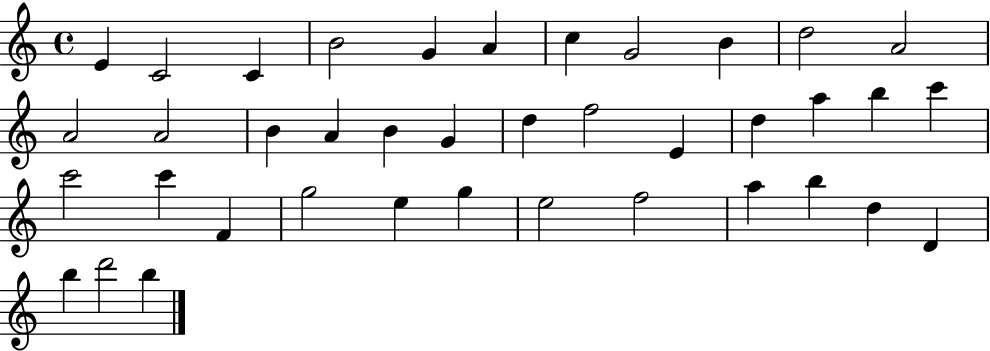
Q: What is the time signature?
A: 4/4